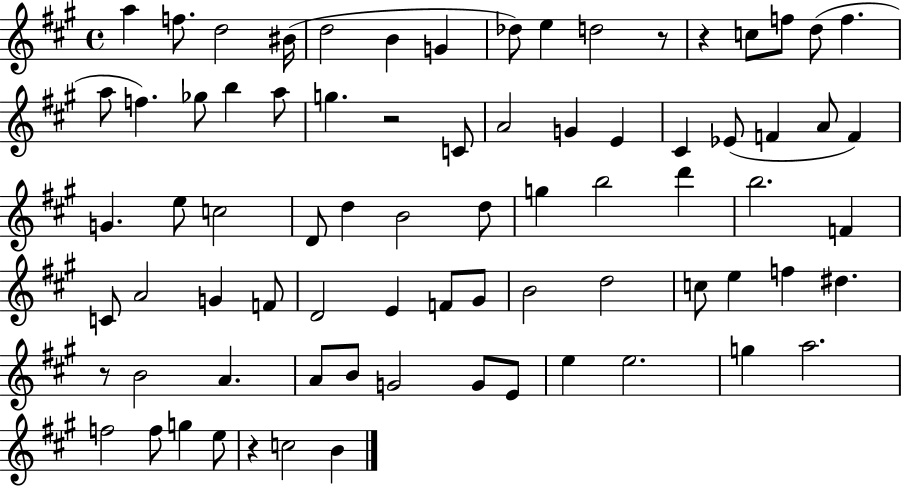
X:1
T:
M:C
L:1/8
K:A
a2 =f3/2 d4 (^B/2 | d4 B2 =G2 | _d) e2 =d4 z | z2 =c =f (d =f3 |
a =f3) _g b2 a | =g3 z4 =C | A4 =G2 E2 | C2 (_E =F2 A =F2) |
=G3 e =c4 | D d2 B4 d | =g2 b4 d'2 | b6 =F2 |
=C A4 =G2 =F | D4 E2 =F G | B4 d4 | =c e2 =f2 ^d3 |
z B4 A3 | A B =G4 =G E | e2 e6 | =g2 a6 |
=f4 =f =g2 e | z2 =c4 B2 |]